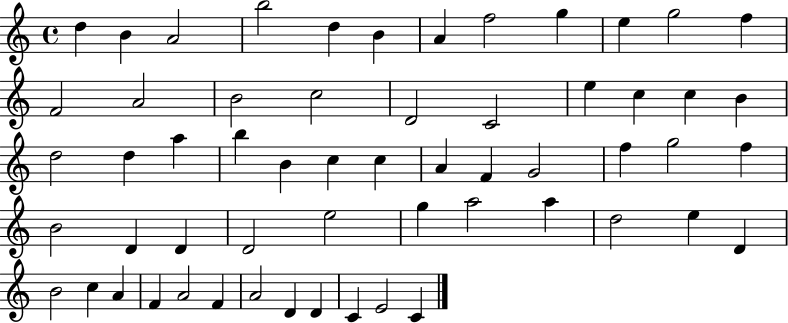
D5/q B4/q A4/h B5/h D5/q B4/q A4/q F5/h G5/q E5/q G5/h F5/q F4/h A4/h B4/h C5/h D4/h C4/h E5/q C5/q C5/q B4/q D5/h D5/q A5/q B5/q B4/q C5/q C5/q A4/q F4/q G4/h F5/q G5/h F5/q B4/h D4/q D4/q D4/h E5/h G5/q A5/h A5/q D5/h E5/q D4/q B4/h C5/q A4/q F4/q A4/h F4/q A4/h D4/q D4/q C4/q E4/h C4/q